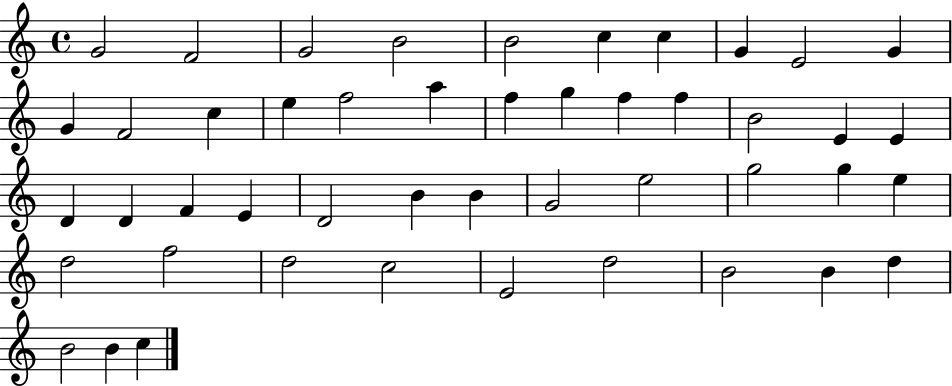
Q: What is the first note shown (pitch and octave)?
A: G4